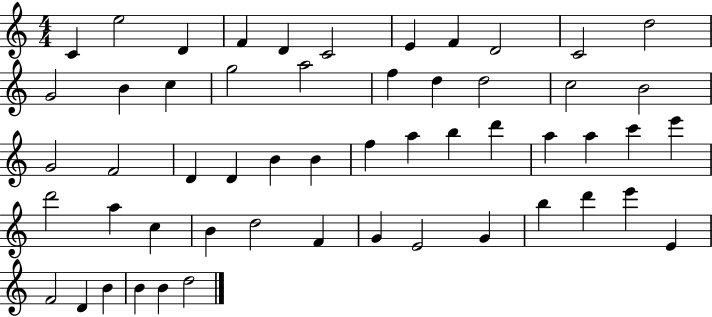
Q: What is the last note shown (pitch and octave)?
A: D5